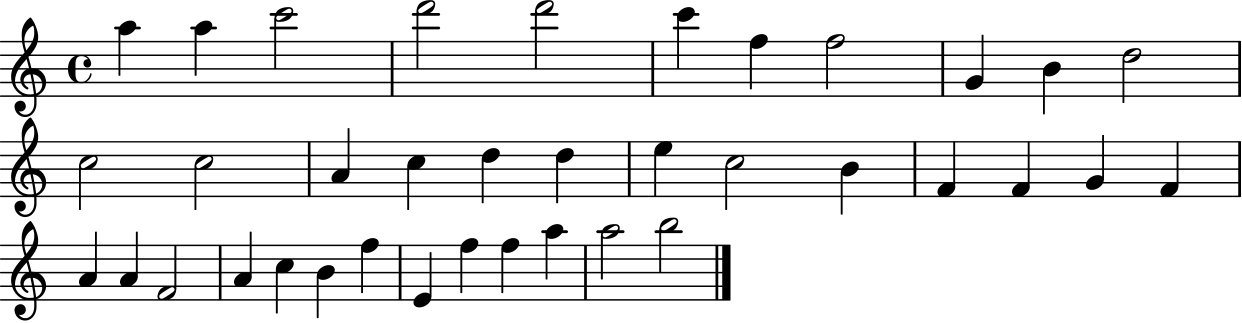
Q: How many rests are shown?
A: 0